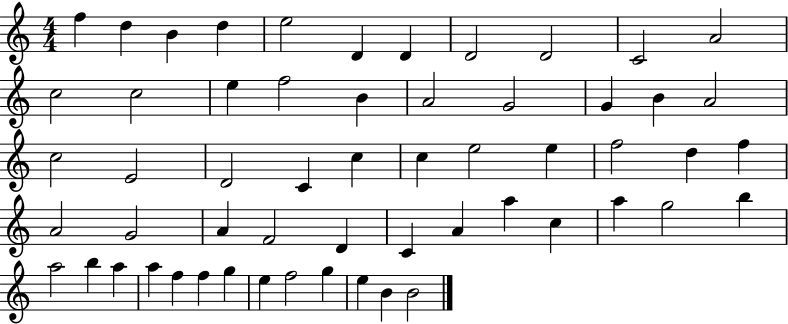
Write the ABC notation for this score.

X:1
T:
M:4/4
L:1/8
K:C
f2 d2 B2 d2 | e4 D2 D2 | D4 D4 | C4 A4 |
c4 c4 | e2 f4 B2 | A4 G4 | G2 B2 A4 |
c4 E4 | D4 C2 c2 | c2 e4 e2 | f4 d2 f2 |
A4 G4 | A2 F4 D2 | C2 A2 a2 c2 | a2 g4 b2 |
a4 b2 a2 | a2 f2 f2 g2 | e2 f4 g2 | e2 B2 B4 |]